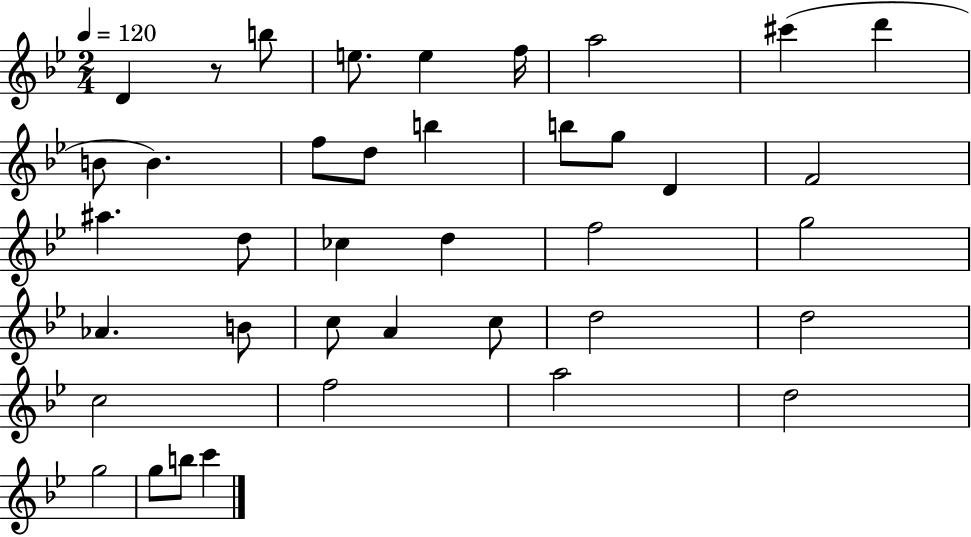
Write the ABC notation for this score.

X:1
T:
M:2/4
L:1/8
Q:1/4=120
K:Bb
D2 z =b | =e3/2 =e2 f/2 | a4 | (^c'2 d'2 |
=B =B3) | f d =b2 | =b g D2 | F4 |
^a3 d | _c2 d2 | f4 | g4 |
_A3 =B | c A2 c | d4 | d4 |
c4 | f4 | a4 | d4 |
g4 | g =b c'2 |]